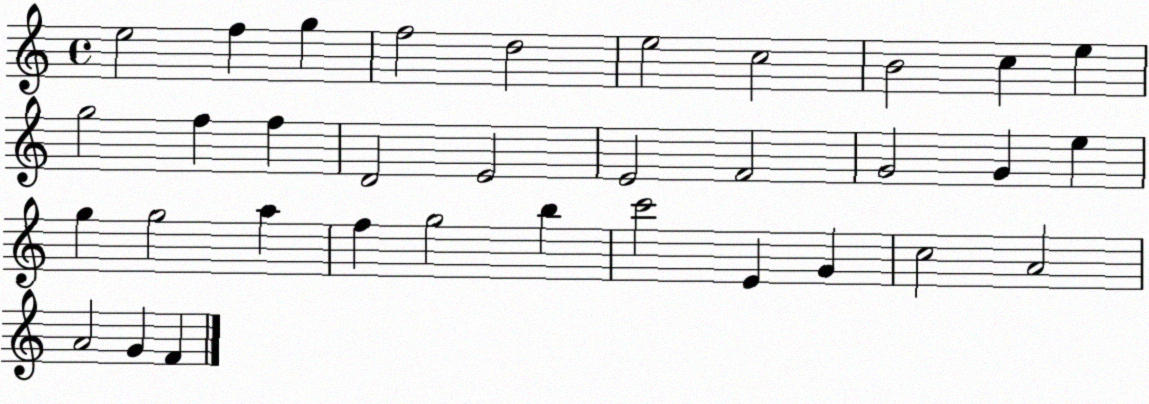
X:1
T:
M:C
L:1/8
K:C
e4 f2 g2 | f4 d4 | e4 c4 | B4 c2 e2 |
g4 f2 f2 | D4 E4 | E4 F4 | G4 G2 e2 |
g2 g4 a2 | f2 g4 b2 | c'4 E2 G2 | c4 A4 |
A4 G2 F2 |]